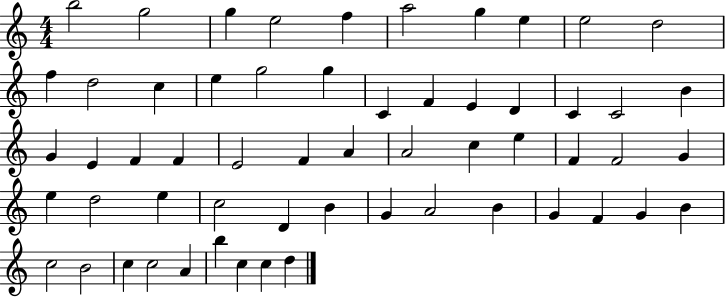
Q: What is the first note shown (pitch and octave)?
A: B5